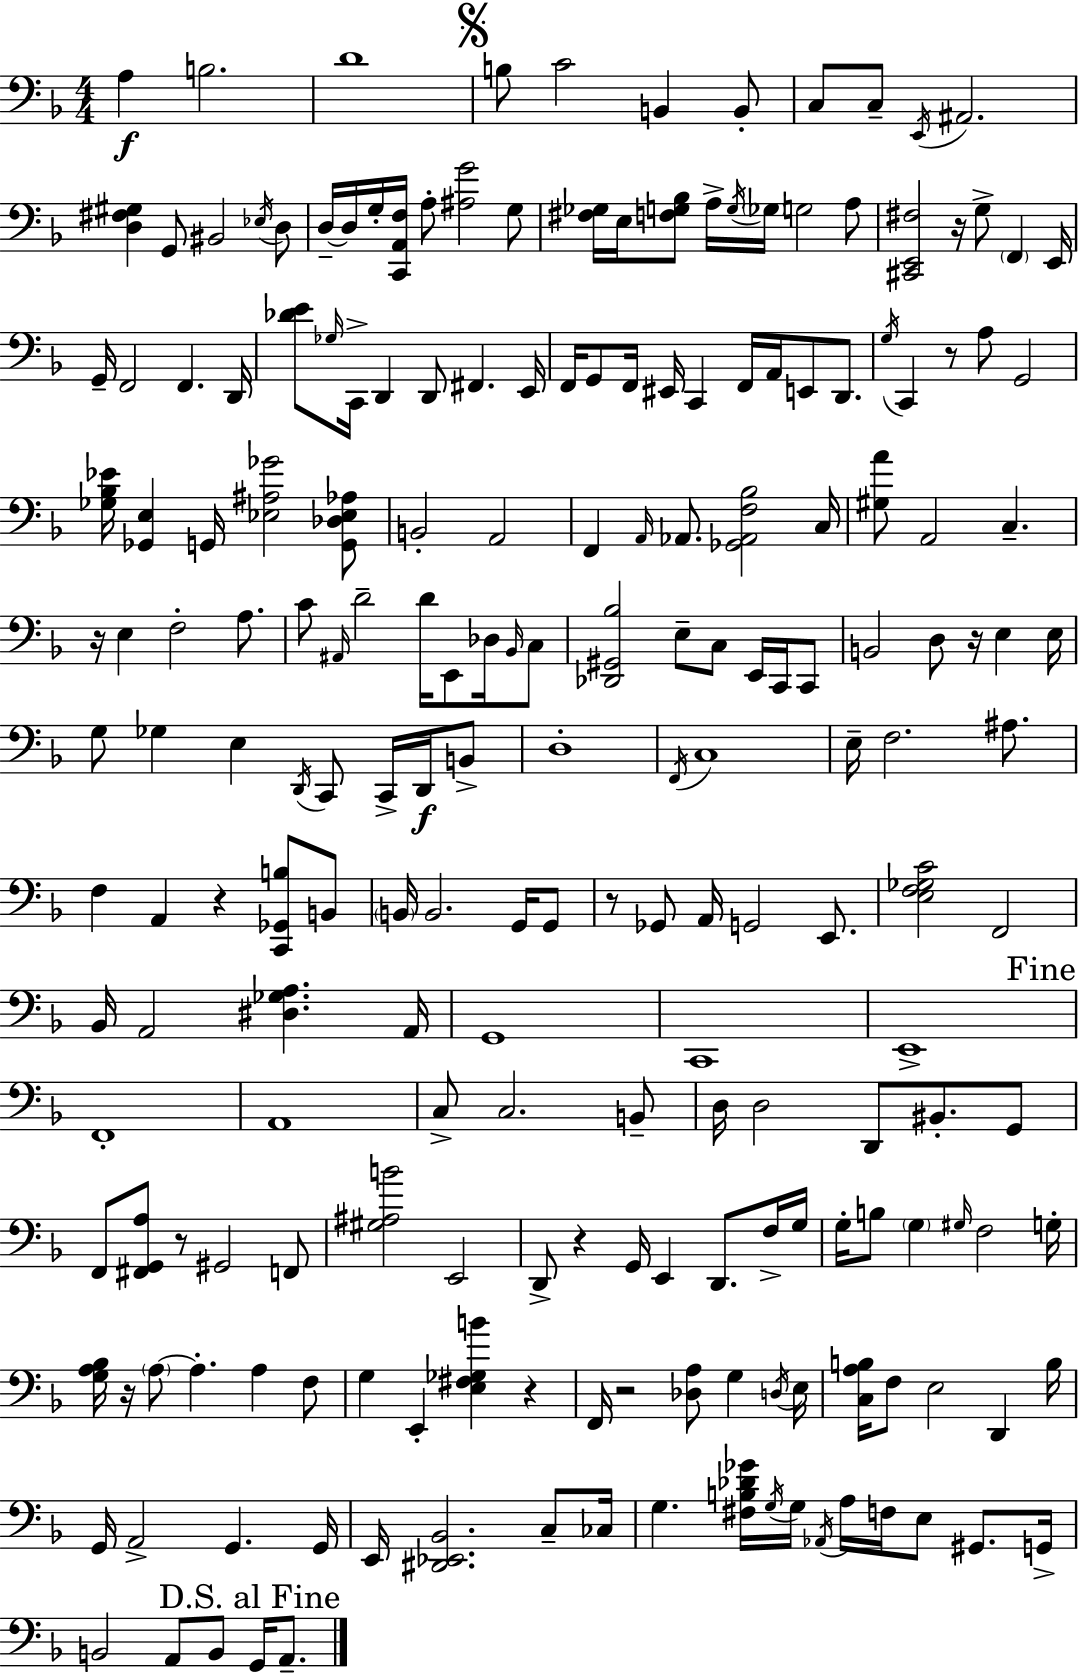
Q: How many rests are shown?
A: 11